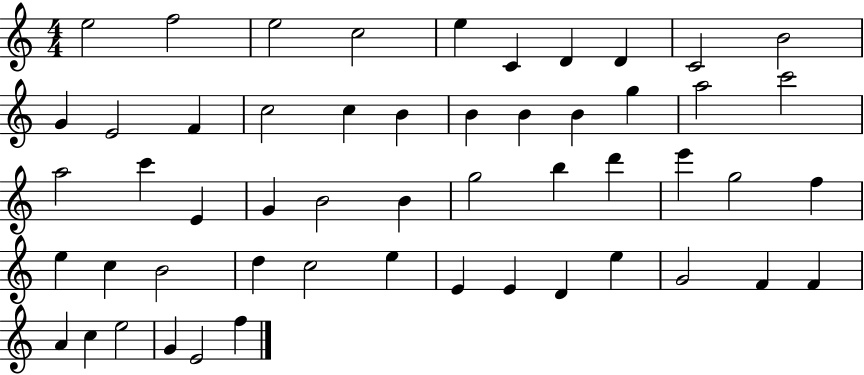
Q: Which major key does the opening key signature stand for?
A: C major